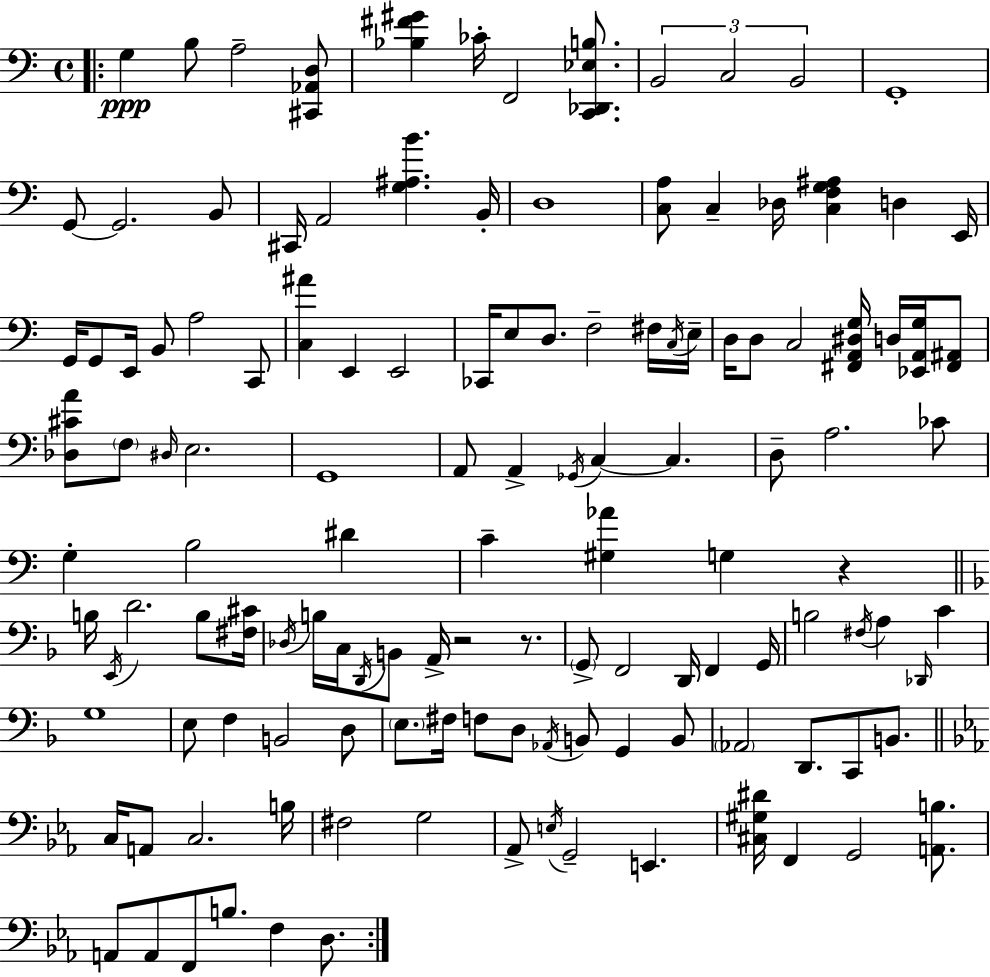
{
  \clef bass
  \time 4/4
  \defaultTimeSignature
  \key c \major
  \repeat volta 2 { \bar ".|:" g4\ppp b8 a2-- <cis, aes, d>8 | <bes fis' gis'>4 ces'16-. f,2 <c, des, ees b>8. | \tuplet 3/2 { b,2 c2 b,2 } | g,1-. | \break g,8~ g,2. b,8 | cis,16 a,2 <g ais b'>4. b,16-. | d1 | <c a>8 c4-- des16 <c f g ais>4 d4 e,16 | \break g,16 g,8 e,16 b,8 a2 c,8 | <c ais'>4 e,4 e,2 | ces,16 e8 d8. f2-- fis16 \acciaccatura { c16 } e16-- | d16 d8 c2 <fis, a, dis g>16 d16 <ees, a, g>16 <fis, ais,>8 | \break <des cis' a'>8 \parenthesize f8 \grace { dis16 } e2. | g,1 | a,8 a,4-> \acciaccatura { ges,16 } c4~ c4. | d8-- a2. ces'8 | \break g4-. b2 dis'4 | c'4-- <gis aes'>4 g4 r4 | \bar "||" \break \key f \major b16 \acciaccatura { e,16 } d'2. b8 <fis cis'>16 | \acciaccatura { des16 } b16 c16 \acciaccatura { d,16 } b,8 a,16-> r2 r8. | \parenthesize g,8-> f,2 d,16 f,4 g,16 | b2 \acciaccatura { fis16 } a4 \grace { des,16 } c'4 | \break g1 | e8 f4 b,2 d8 | \parenthesize e8. fis16 f8 d8 \acciaccatura { aes,16 } b,8 g,4 b,8 | \parenthesize aes,2 d,8. c,8 b,8. | \break \bar "||" \break \key ees \major c16 a,8 c2. b16 | fis2 g2 | aes,8-> \acciaccatura { e16 } g,2-- e,4. | <cis gis dis'>16 f,4 g,2 <a, b>8. | \break a,8 a,8 f,8 b8. f4 d8. | }
}